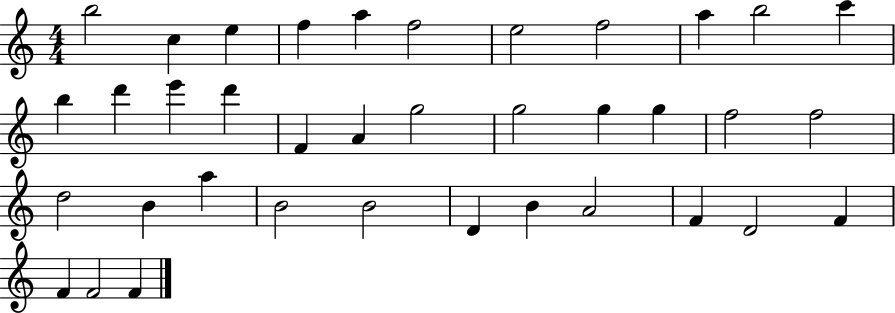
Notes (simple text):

B5/h C5/q E5/q F5/q A5/q F5/h E5/h F5/h A5/q B5/h C6/q B5/q D6/q E6/q D6/q F4/q A4/q G5/h G5/h G5/q G5/q F5/h F5/h D5/h B4/q A5/q B4/h B4/h D4/q B4/q A4/h F4/q D4/h F4/q F4/q F4/h F4/q